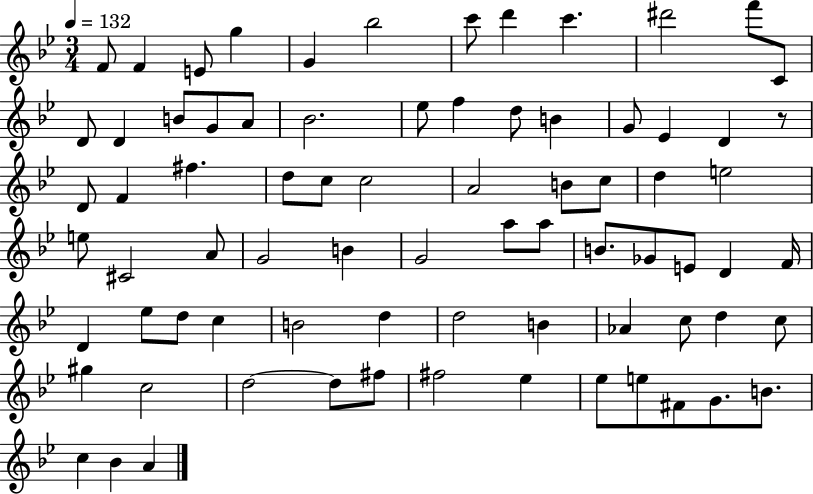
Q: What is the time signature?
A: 3/4